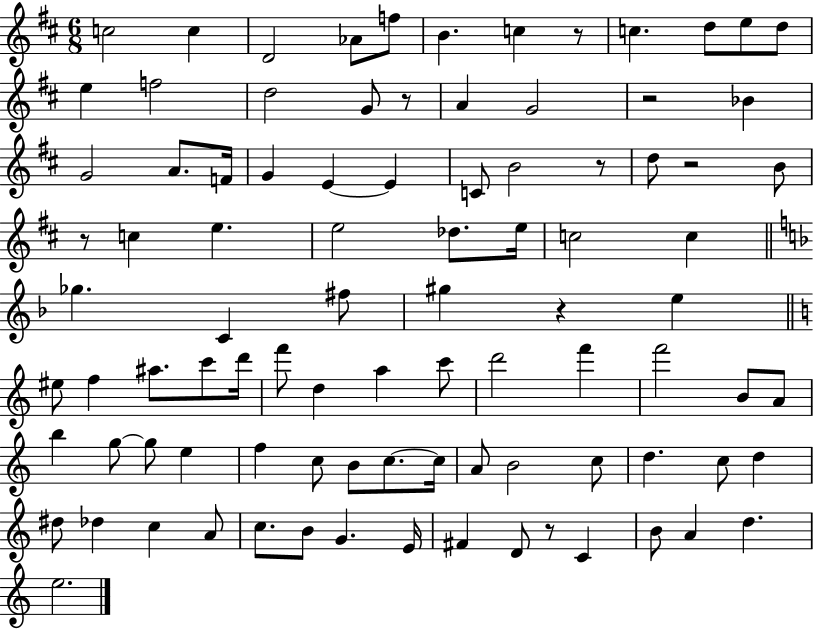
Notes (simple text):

C5/h C5/q D4/h Ab4/e F5/e B4/q. C5/q R/e C5/q. D5/e E5/e D5/e E5/q F5/h D5/h G4/e R/e A4/q G4/h R/h Bb4/q G4/h A4/e. F4/s G4/q E4/q E4/q C4/e B4/h R/e D5/e R/h B4/e R/e C5/q E5/q. E5/h Db5/e. E5/s C5/h C5/q Gb5/q. C4/q F#5/e G#5/q R/q E5/q E#5/e F5/q A#5/e. C6/e D6/s F6/e D5/q A5/q C6/e D6/h F6/q F6/h B4/e A4/e B5/q G5/e G5/e E5/q F5/q C5/e B4/e C5/e. C5/s A4/e B4/h C5/e D5/q. C5/e D5/q D#5/e Db5/q C5/q A4/e C5/e. B4/e G4/q. E4/s F#4/q D4/e R/e C4/q B4/e A4/q D5/q. E5/h.